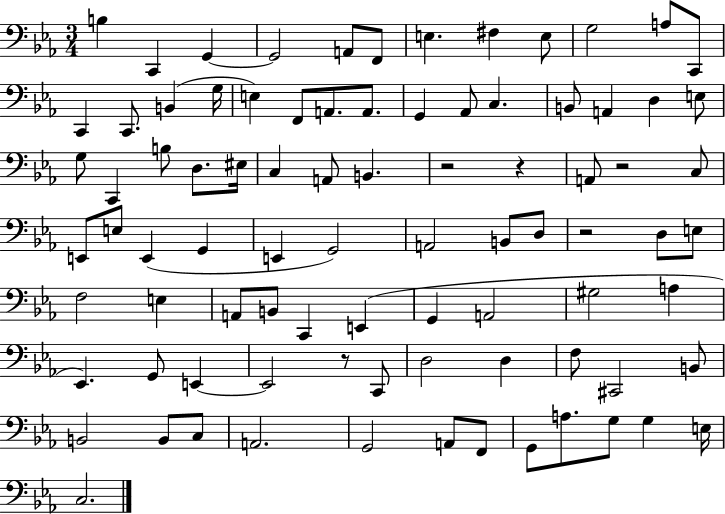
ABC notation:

X:1
T:
M:3/4
L:1/8
K:Eb clef=bass
=B,2 C,,2 G,,2- | G,,4 =A,, F,, | =E,3 ^F,2 =E, | G,4 =A, C,, |
C,,2 C,,3/2 (=B,,2 G,/2 | =E,2) F,, =A,,3/2 =A,,3/2 | G,,2 A,, C,3 | =B,, =A,,2 D,2 =E, |
G, C,,2 =B, D,3/2 ^E,/2 | C,2 =A,, =B,,3 | z4 z2 | =A,, z4 C, |
=E,, =E, (=E,,2 G,,2 | =E,,2 G,,4) | =A,,4 =B,, D, | z4 D, =E, |
F,4 =E,2 | =A,, =B,, C,,2 (=E,,2 | G,,2 =A,,4 | ^G,4 =A,2 |
E,,3) G,, =E,,2- | =E,,4 z C,, | D,4 D,2 | F, ^C,,4 =B,, |
=B,,4 =B,, C, | =A,,6 | G,,4 =A,, F,, | G,, =A,3/2 G, G,2 =E,/2 |
C,6 |]